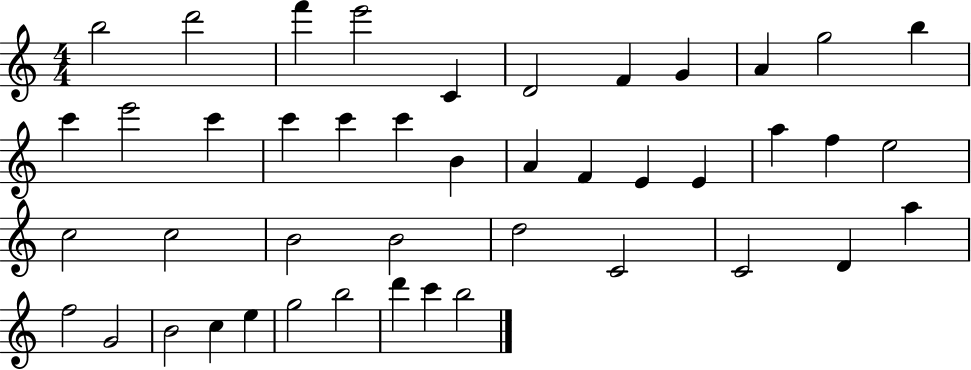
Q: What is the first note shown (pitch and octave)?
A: B5